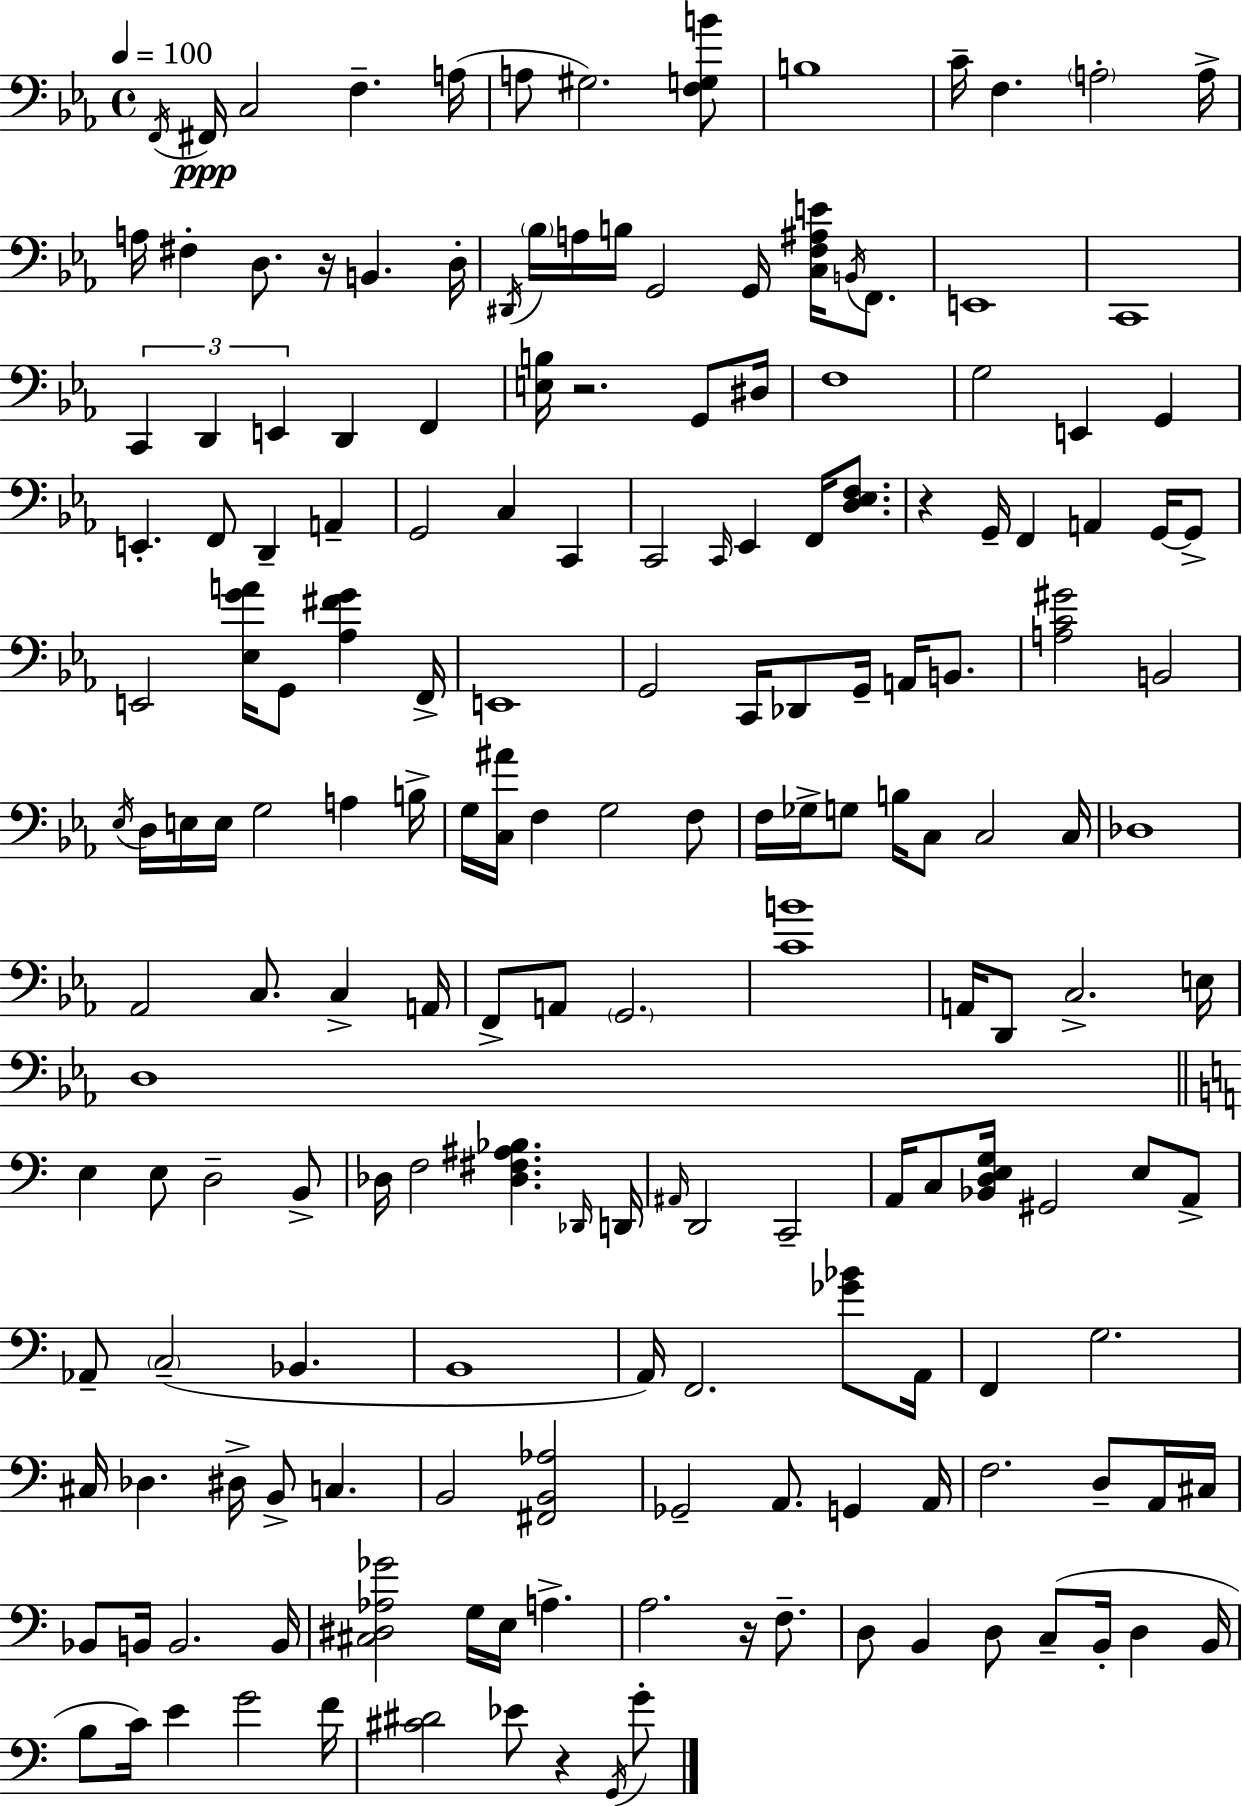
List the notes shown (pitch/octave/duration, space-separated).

{F2/s} F#2/s C3/h F3/q. A3/s A3/e G#3/h. [F3,G3,B4]/e B3/w C4/s F3/q. A3/h A3/s A3/s F#3/q D3/e. R/s B2/q. D3/s {D#2/s} Bb3/s A3/s B3/s G2/h G2/s [C3,F3,A#3,E4]/s {B2/s} F2/e. E2/w C2/w 3(C2/q D2/q E2/q) D2/q F2/q [E3,B3]/s R/h. G2/e D#3/s F3/w G3/h E2/q G2/q E2/q. F2/e D2/q A2/q G2/h C3/q C2/q C2/h {C2/s} Eb2/q F2/s [D3,Eb3,F3]/e. R/q G2/s F2/q A2/q G2/s G2/e E2/h [Eb3,G4,A4]/s G2/e [Ab3,F#4,G4]/q F2/s E2/w G2/h C2/s Db2/e G2/s A2/s B2/e. [A3,C4,G#4]/h B2/h {Eb3/s} D3/s E3/s E3/s G3/h A3/q B3/s G3/s [C3,A#4]/s F3/q G3/h F3/e F3/s Gb3/s G3/e B3/s C3/e C3/h C3/s Db3/w Ab2/h C3/e. C3/q A2/s F2/e A2/e G2/h. [C4,B4]/w A2/s D2/e C3/h. E3/s D3/w E3/q E3/e D3/h B2/e Db3/s F3/h [Db3,F#3,A#3,Bb3]/q. {Db2/s} D2/s {A#2/s} D2/h C2/h A2/s C3/e [Bb2,D3,E3,G3]/s G#2/h E3/e A2/e Ab2/e C3/h Bb2/q. B2/w A2/s F2/h. [Gb4,Bb4]/e A2/s F2/q G3/h. C#3/s Db3/q. D#3/s B2/e C3/q. B2/h [F#2,B2,Ab3]/h Gb2/h A2/e. G2/q A2/s F3/h. D3/e A2/s C#3/s Bb2/e B2/s B2/h. B2/s [C#3,D#3,Ab3,Gb4]/h G3/s E3/s A3/q. A3/h. R/s F3/e. D3/e B2/q D3/e C3/e B2/s D3/q B2/s B3/e C4/s E4/q G4/h F4/s [C#4,D#4]/h Eb4/e R/q {G2/s} G4/e